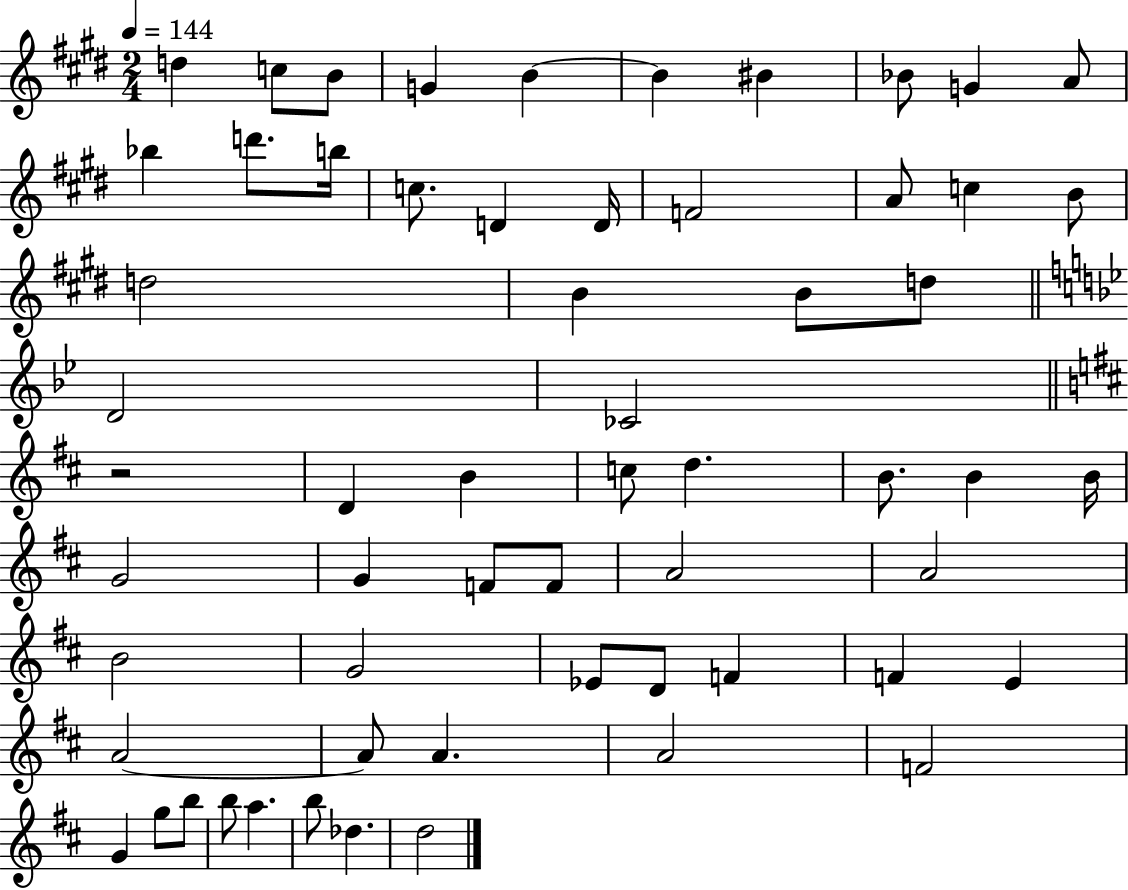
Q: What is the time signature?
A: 2/4